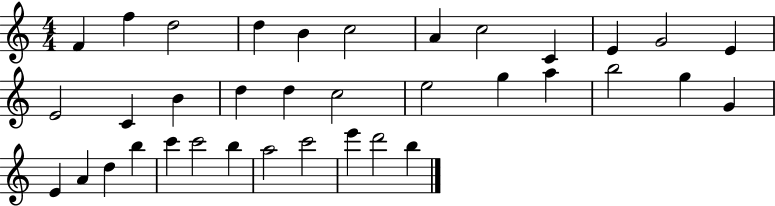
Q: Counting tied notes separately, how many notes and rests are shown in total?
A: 36